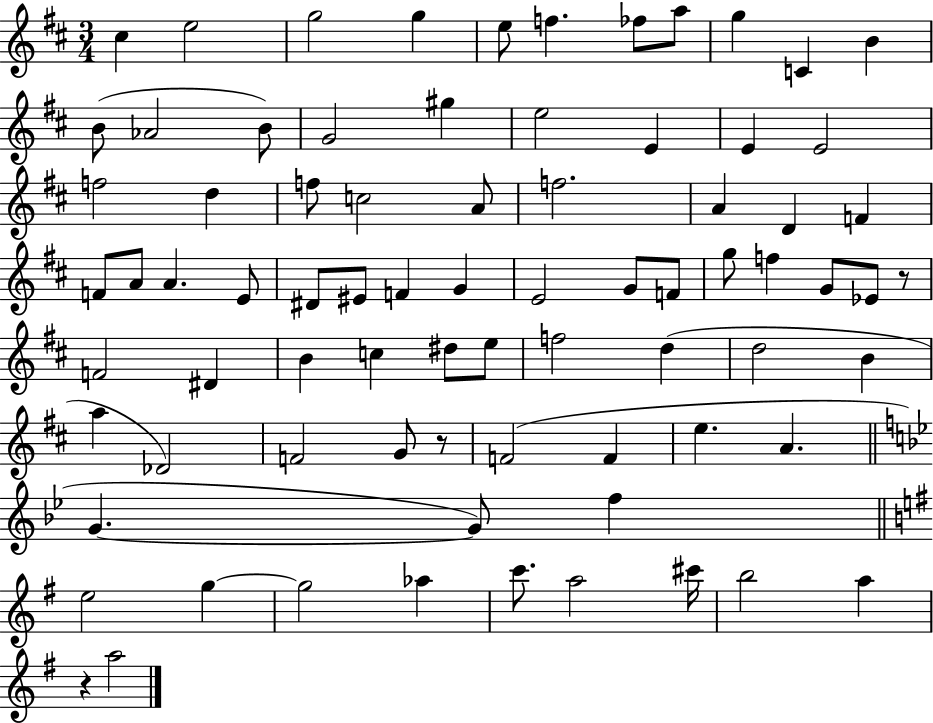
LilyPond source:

{
  \clef treble
  \numericTimeSignature
  \time 3/4
  \key d \major
  cis''4 e''2 | g''2 g''4 | e''8 f''4. fes''8 a''8 | g''4 c'4 b'4 | \break b'8( aes'2 b'8) | g'2 gis''4 | e''2 e'4 | e'4 e'2 | \break f''2 d''4 | f''8 c''2 a'8 | f''2. | a'4 d'4 f'4 | \break f'8 a'8 a'4. e'8 | dis'8 eis'8 f'4 g'4 | e'2 g'8 f'8 | g''8 f''4 g'8 ees'8 r8 | \break f'2 dis'4 | b'4 c''4 dis''8 e''8 | f''2 d''4( | d''2 b'4 | \break a''4 des'2) | f'2 g'8 r8 | f'2( f'4 | e''4. a'4. | \break \bar "||" \break \key g \minor g'4.~ g'8) f''4 | \bar "||" \break \key g \major e''2 g''4~ | g''2 aes''4 | c'''8. a''2 cis'''16 | b''2 a''4 | \break r4 a''2 | \bar "|."
}